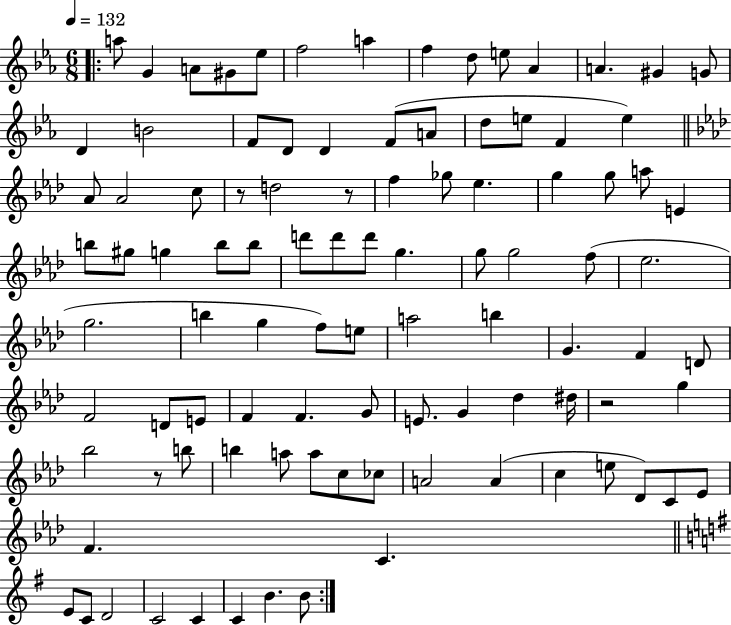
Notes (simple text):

A5/e G4/q A4/e G#4/e Eb5/e F5/h A5/q F5/q D5/e E5/e Ab4/q A4/q. G#4/q G4/e D4/q B4/h F4/e D4/e D4/q F4/e A4/e D5/e E5/e F4/q E5/q Ab4/e Ab4/h C5/e R/e D5/h R/e F5/q Gb5/e Eb5/q. G5/q G5/e A5/e E4/q B5/e G#5/e G5/q B5/e B5/e D6/e D6/e D6/e G5/q. G5/e G5/h F5/e Eb5/h. G5/h. B5/q G5/q F5/e E5/e A5/h B5/q G4/q. F4/q D4/e F4/h D4/e E4/e F4/q F4/q. G4/e E4/e. G4/q Db5/q D#5/s R/h G5/q Bb5/h R/e B5/e B5/q A5/e A5/e C5/e Cb5/e A4/h A4/q C5/q E5/e Db4/e C4/e Eb4/e F4/q. C4/q. E4/e C4/e D4/h C4/h C4/q C4/q B4/q. B4/e